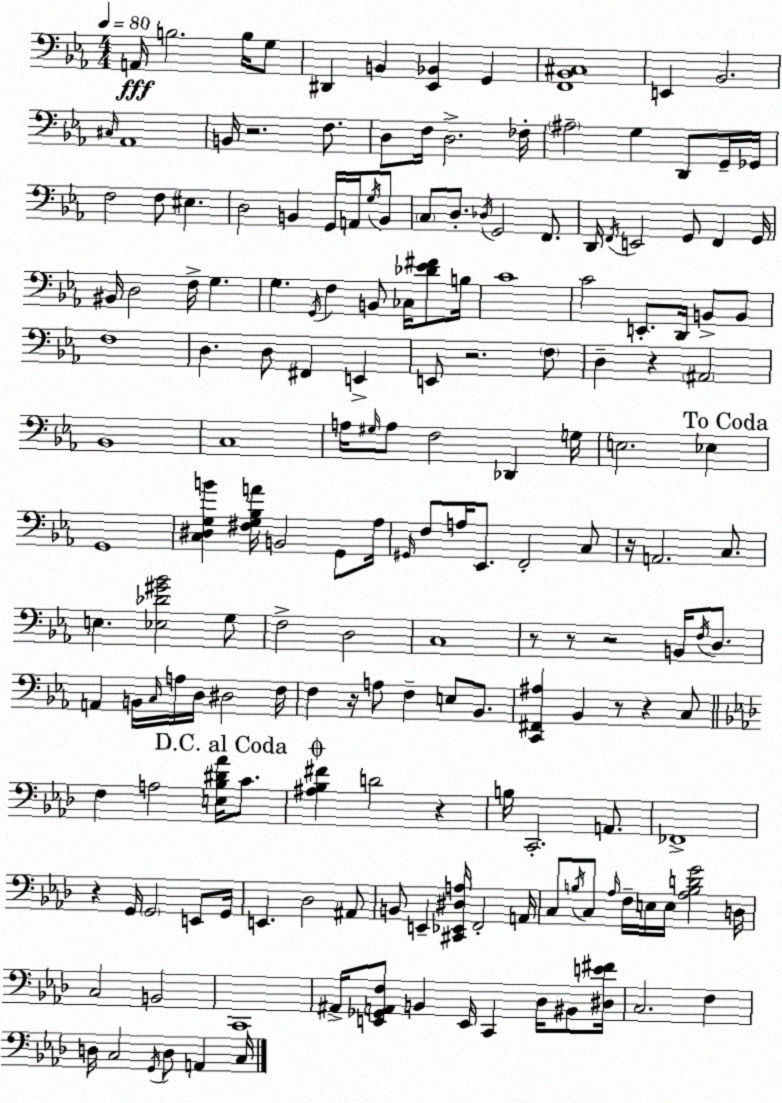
X:1
T:
M:4/4
L:1/8
Q:1/4=80
K:Cm clef=bass
!fff!=A,,/2 =B,6 =B,/2 G, | ^D,,2 =B,,2 [E,,_B,,]2 G,,2 | [F,,B,,^C,]8 | =E,,2 B,,6 |
{^C,/2} A,,8 | =B,,/2 z6 F,3/2 | D, F,/2 !accent!D,6 ._F,/2 | !tenuto!^A,4 G,2 D,, !tenuto!G,,/2 _G,,/2 |
F,4 F, ^E,3 | D,4 =B,,2 G,,/2 =A,,/2 {/G,/2} =B,, | C, .D,3/2 {/_D,/2} G,,4 F,,3/2 | D,,/2 {/F,,/2} =E,,4 G,, F,,2 G,,/2 |
^B,,/2 D,4 !accent!F,/2 G,3 | G,3 {/G,,/2} F,2 =B,, _C,/2 [_DE^F] =B,/2 | C8 | C4 .=E,,3/2 D,,/2 !accent!=B,, =B,, |
F,8 | D,3 D, ^F,,2 !accent!=E,,2 | =E,, z6 F, | !tenuto!D,2 z2 ^A,,4 |
B,,8 | C,8 | =A,/2 {^G,/2} =A, F,4 _D,,2 =G,/2 | =E,6 _E,2 "^To Coda"|
G,,8 | [C,^D,G,=B]2 [^F,G,_B,=A]/2 =B,,4 G,, _A,/2 | {^G,,/2} F, =A,/2 E,,3/2 .F,,4 C, | z/2 =A,,6 C,3/2 |
=E,3 [_E,_D^GB]4 =G, | !accent!F,4 D,4 | C,8 | z z z4 =B,,/2 {/F,/2} D,3/2 |
=A,,2 =B,,/2 {C,/2} =A,/2 D,/2 ^D,4 F,/2 | F,2 z/2 =A, !tenuto!F,2 =E, B,,3/2 | [C,,^F,,^A,]2 B,,2 z z2 C, ||
K:Fm clef=bass
F,2 =A,4 [=E,B,^D_A]/2 C3/2 "^D.C. al Coda"| !coda![^A,B,^F]2 =D4 z2 | =B,/2 .C,,6 =A,,3/2 | !accent!_F,,8 |
z2 G,,/2 G,,4 =E,, G,,/2 | =E,,3 D,4 ^A,, | =B,, !tenuto!=E,,2 [^C,,_E,,^D,=A,]/2 .F,,4 =A,,/2 | C, {/=B,/2} C, {A,/2} !tenuto!F,/2 =E,/2 =E,/2 [A,=B,=DG]4 =D,/2 |
C,4 =B,,4 | C,,8 | !accent!^A,,/2 [=E,,_G,,=A,,F,] =B,,2 =E,,/2 C,,2 D,/2 ^B,, [^D,=E^F]/2 | C,6 F,2 |
=D,/2 C,4 {/G,,/2} =D, =A,,2 C,/2 |]